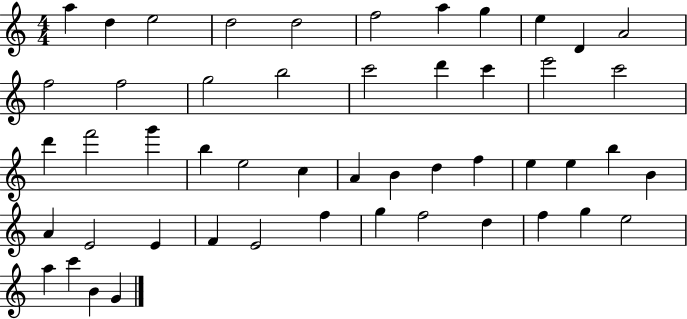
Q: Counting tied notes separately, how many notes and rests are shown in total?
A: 50